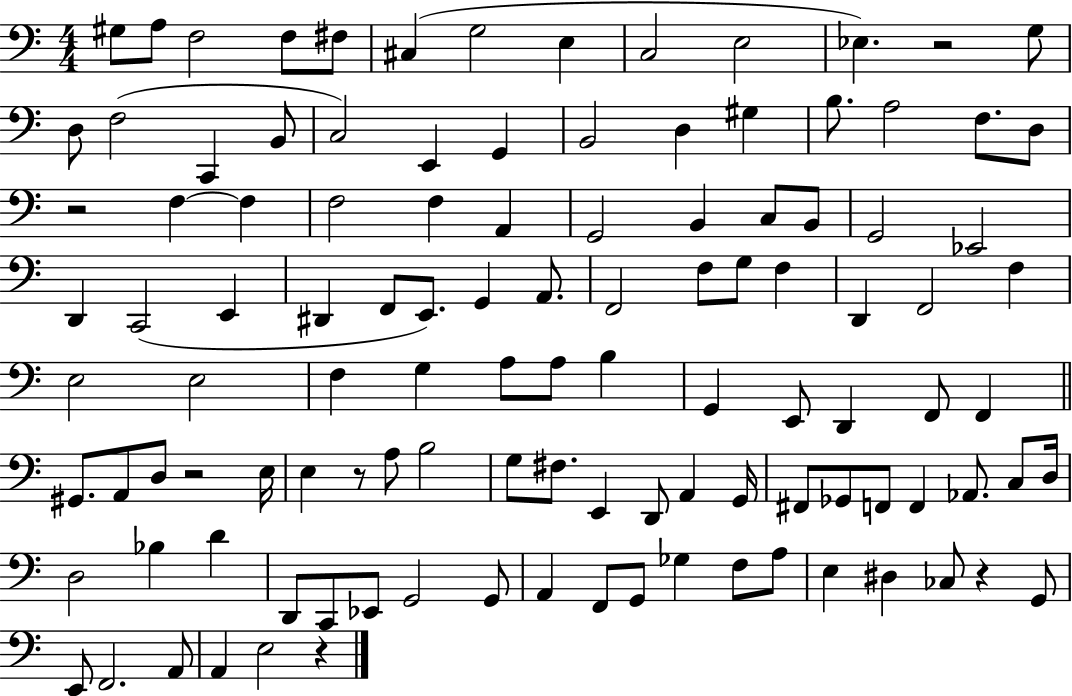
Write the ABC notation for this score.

X:1
T:
M:4/4
L:1/8
K:C clef=bass
^G, A, F,4 F, ^F, | (^C,2 G,4 E,2 | C,4 E,4 | _E,3) z4 G, |
D, (F,4 C,,2 B,, | C,4) E,,2 G,,2 | B,,4 D,2 ^G,2 | B,3/2 A,4 F,3/2 D, |
z4 F,2- F,2 | F,4 F,2 A,,2 | G,,4 B,,2 C, B,, | G,,4 _E,,4 |
D,,2 (C,,4 E,,2 | ^D,,2 F,, E,,3/2) G,,2 A,,3/2 | F,,4 F, G, F,2 | D,,2 F,,4 F,2 |
E,4 E,4 | F,2 G,2 A, A, B,2 | G,,2 E,, D,,2 F,, F,,2 ||
K:C clef=bass
^G,,3/2 A,, D, z4 E,/2 | E,2 z A, B,4 | G, ^F,3/2 E,,2 D,, A,,2 G,,/2 | ^F,, _G,, =F,, =F,,2 _A,,3/2 C, D,/2 |
D,4 _B,2 D2 | D,, C,, _E,, G,,4 G,, | A,,2 F,, G,, _G,2 F, A, | E,2 ^D,2 _C, z2 G,, |
E,, F,,6 A,, | A,,2 E,4 z2 |]